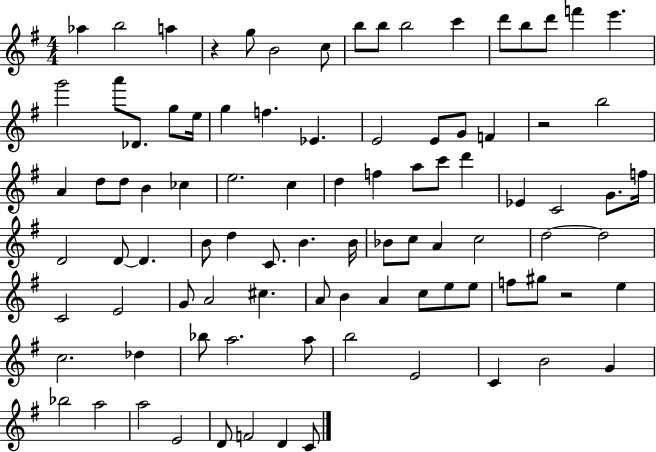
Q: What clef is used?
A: treble